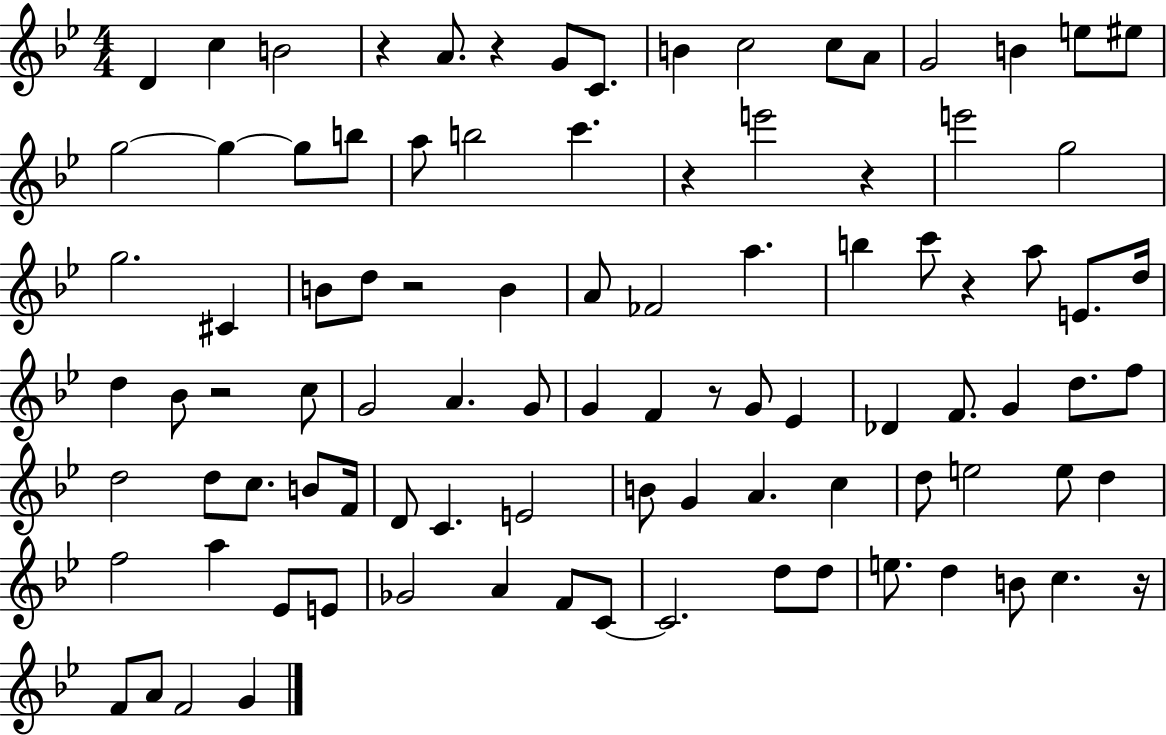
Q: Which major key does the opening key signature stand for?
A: Bb major